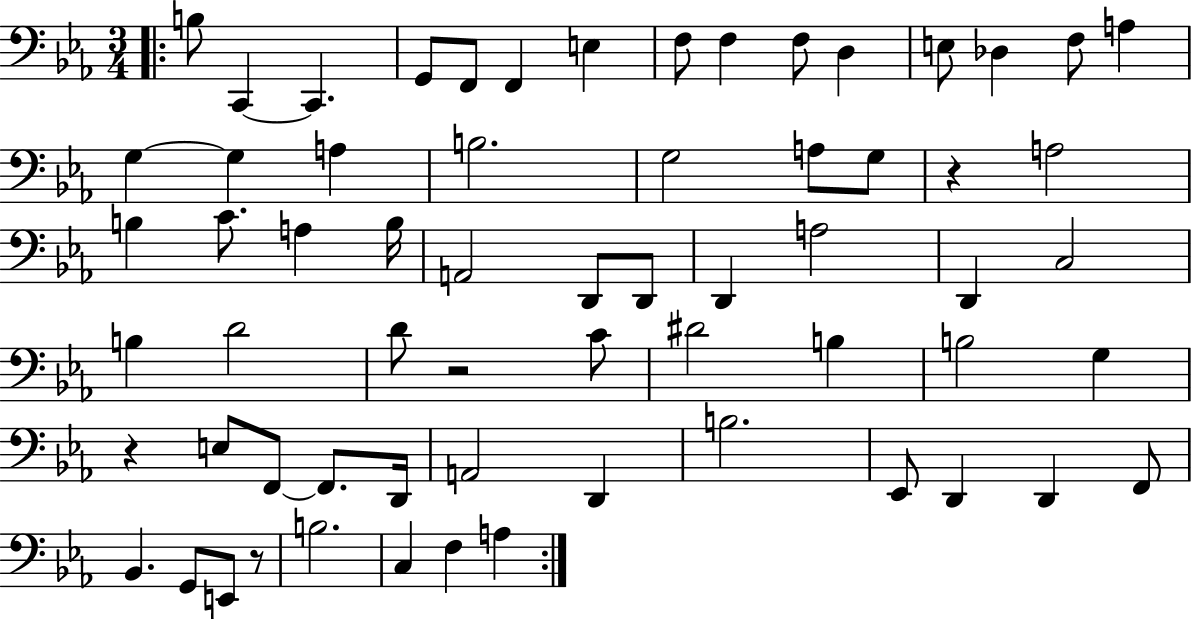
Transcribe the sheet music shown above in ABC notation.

X:1
T:
M:3/4
L:1/8
K:Eb clef=bass
|: =B, C,,2- C,,3 | G,, F,, F,,2 =E,2 | F, F,2 F, D,2 | =E, _D,2 F, =A,2 |
G,2- G,2 =A,2 | =B,6 | G,4 =A, G, | z2 =A,4 |
=B,2 C3/2 =A,2 =B,/2 | =A,,4 D,, D,, | D,,2 =A,4 | D,,2 C,4 |
=B,2 D4 | D z4 C | ^D4 =B,2 | =B,4 G,2 |
z2 =E, F,,- F,,3/2 D,,/2 | =A,,4 D,,2 | =B,6 | E,, D,,2 D,,2 F,, |
B,,3 G,, =E,, z | =B,6 | C,2 F,2 =A,2 :|